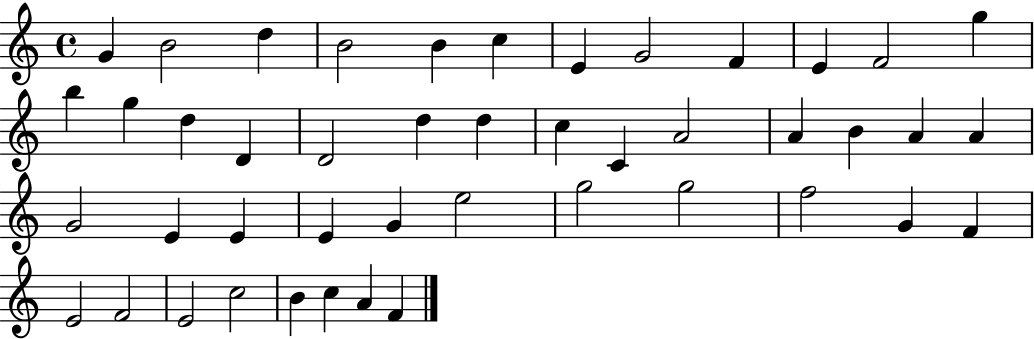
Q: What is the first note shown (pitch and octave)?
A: G4